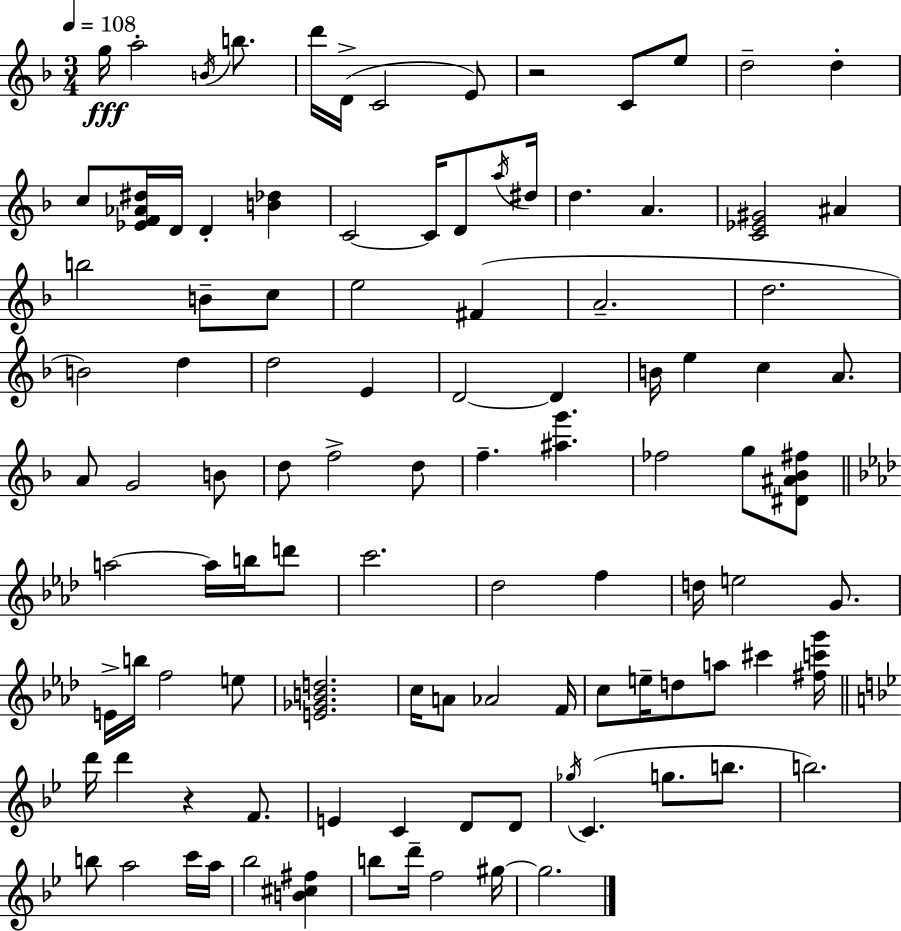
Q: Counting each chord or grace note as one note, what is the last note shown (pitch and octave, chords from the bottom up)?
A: G#5